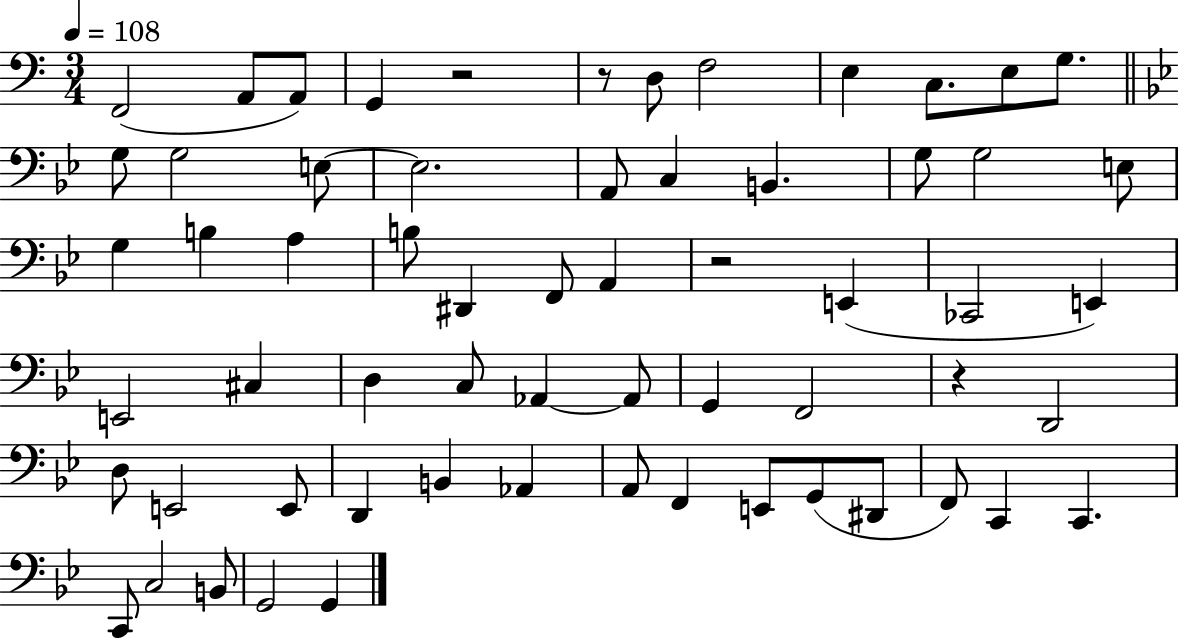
X:1
T:
M:3/4
L:1/8
Q:1/4=108
K:C clef=bass
(F,,4 A,, A,,) | G,,2 z4 | z D, F,4 | E,2 C,3/2 E, G,3/2 ||
K:Gm clef=bass
G, G,4 =E,- | =E,6 | A,, C,2 =B,,3 | G, G,4 =E, |
G,2 =B,2 A,2 | =B, ^D,,2 F,, A,,2 | z4 (=E,,2 | _C,,4 =E,,2) |
=E,,4 ^C,2 | D,2 C, _A,,2- _A,, | G,,2 F,,4 | z2 D,,4 |
D, =E,,4 =E,, | D,,2 =B,,2 _A,,2 | A,, F,,2 =E,, (G,, ^D,, | F,,) C,,2 C,,3 |
C,, C,4 =B,, | G,,4 G,,2 |]